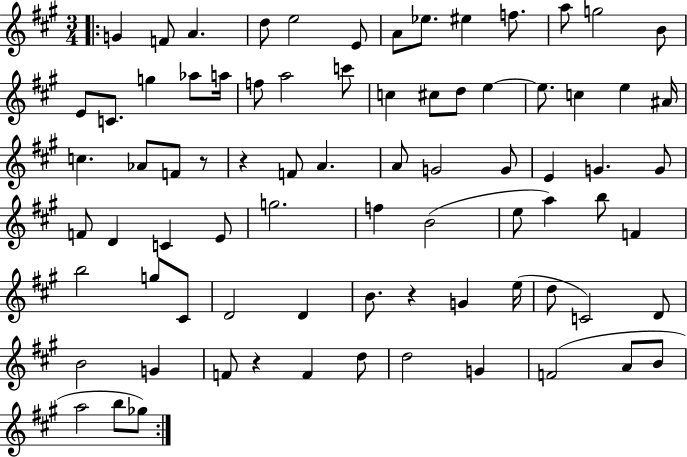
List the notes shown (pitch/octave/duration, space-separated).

G4/q F4/e A4/q. D5/e E5/h E4/e A4/e Eb5/e. E#5/q F5/e. A5/e G5/h B4/e E4/e C4/e. G5/q Ab5/e A5/s F5/e A5/h C6/e C5/q C#5/e D5/e E5/q E5/e. C5/q E5/q A#4/s C5/q. Ab4/e F4/e R/e R/q F4/e A4/q. A4/e G4/h G4/e E4/q G4/q. G4/e F4/e D4/q C4/q E4/e G5/h. F5/q B4/h E5/e A5/q B5/e F4/q B5/h G5/e C#4/e D4/h D4/q B4/e. R/q G4/q E5/s D5/e C4/h D4/e B4/h G4/q F4/e R/q F4/q D5/e D5/h G4/q F4/h A4/e B4/e A5/h B5/e Gb5/e